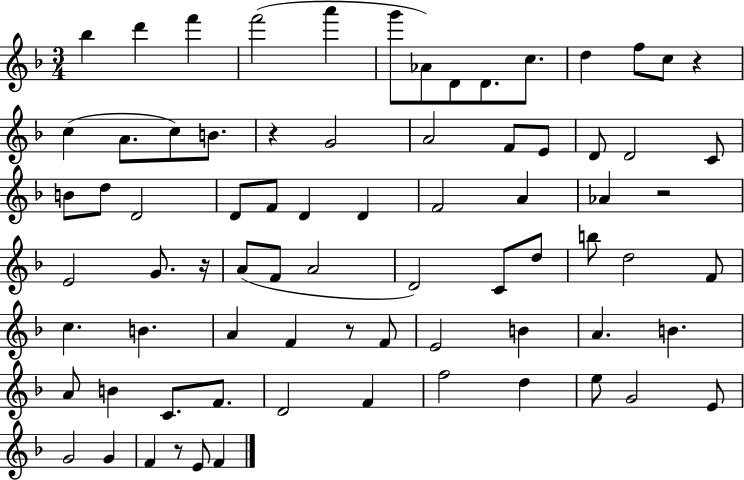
X:1
T:
M:3/4
L:1/8
K:F
b2 d'2 f'2 | (f'4 a'2 | g' _A) D D3/2 c3/2 | d2 f c z2 |
(c2 A3/2 c) =B3/2 | z2 G4 | A4 F E | D D4 C |
=B d D4 | D F D2 D2 | F4 A2 | _A2 z4 |
E4 G3/2 z/2 | (A F A4 | D4) C d | =b d4 F |
c3 =B3 | A2 F2 z F | E4 =B2 | A3 =B3 |
A =B2 C3/2 F3/2 | D4 F2 | f4 d2 | e G4 E |
G4 G2 | F2 z E F2 |]